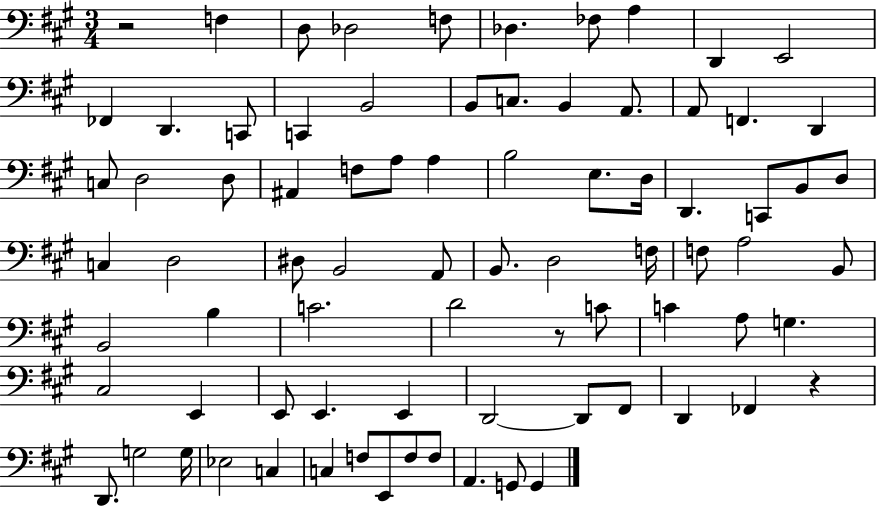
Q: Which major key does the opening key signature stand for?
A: A major